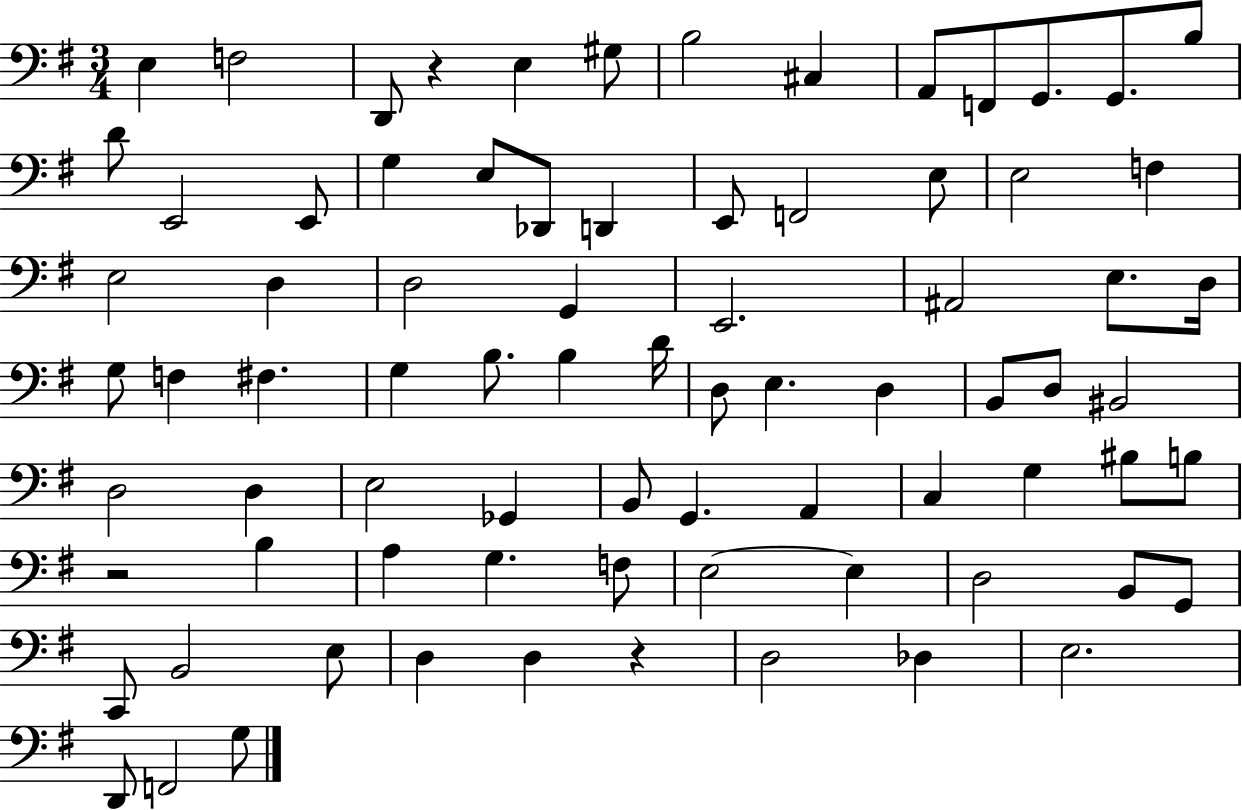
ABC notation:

X:1
T:
M:3/4
L:1/8
K:G clef=bass
E,2 =F,4 | D,, z2 E,2 ^G, | B,4 ^C,2 | A,, =F,, G,,3/2 G,,3/2 B, |
D E,,4 E,, | G,2 E, _D,, =D,,2 | E,, =F,,4 E, | E,4 =F,2 |
E,4 D,2 | D,4 G,,2 | E,,6 | ^A,,4 E,3/2 D,/2 |
G, =F,2 ^F,3 | G,2 B,3/2 B,2 D/2 | D, E,3 D,2 | B,, D, ^B,,4 |
D,4 D,2 | E,4 _G,,2 | B,, G,,3 A,,2 | C,2 G,2 ^B, =B, |
z4 B,2 | A,2 G,3 =F, | E,4- E,2 | D,4 B,, G,, |
C,, B,,4 E, | D,2 D,2 z2 | D,4 _D,2 | E,6 |
D,, =F,,4 G, |]